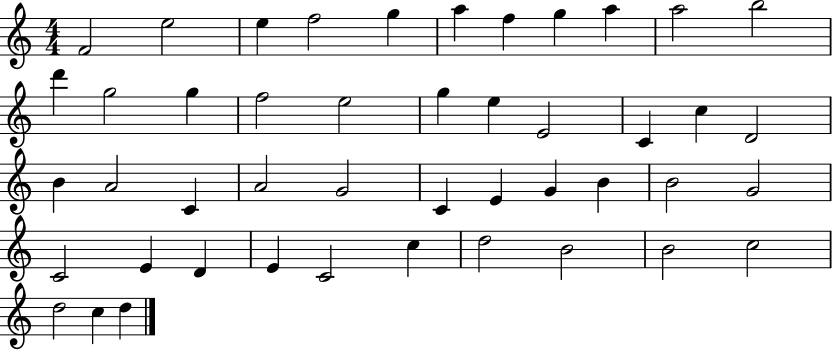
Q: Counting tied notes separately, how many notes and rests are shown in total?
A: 46